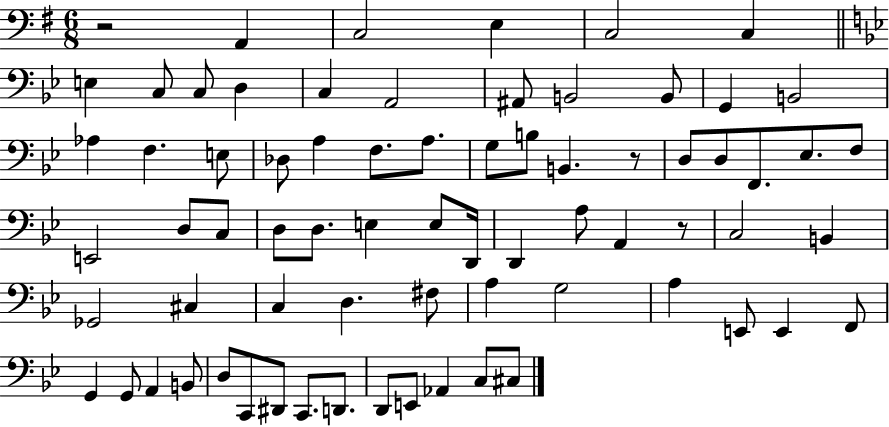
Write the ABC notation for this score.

X:1
T:
M:6/8
L:1/8
K:G clef=bass
z4 A,,2 | C,4 E,2 | C,4 C,2 ||
K:Bb clef=bass
=E,2 C, C, D,2 | C,2 A,,4 | ^A,, =B,,4 =B,, | G,,2 =B,,4 |
_A,2 F,3 =E, | _D, A,2 F,3/2 A,3/2 | G, =B, =B,,3 z | D, D, F,,3/2 E,3/2 F, |
=E,,4 D, C, | D, D,3/2 =E,2 =E, D,,/2 | D,,2 A, A,,2 z | C,4 =B,,2 |
_G,,4 ^C,2 | C,2 D,3 ^F, | A,2 G,4 | A,2 =E,, =E,,2 F,, |
G,,2 G,, A,,2 =B,, | D, C,, ^D,, C,,3/2 =D,,3/2 | D,, =E,, _A,,2 C, ^C, |]